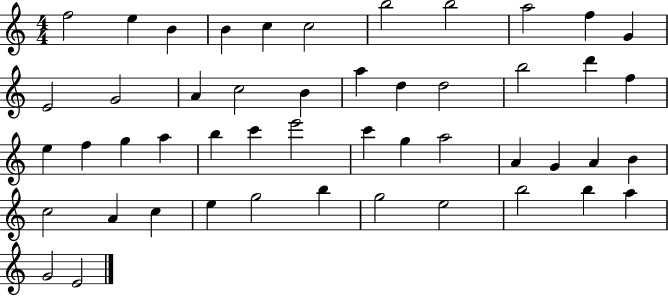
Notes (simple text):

F5/h E5/q B4/q B4/q C5/q C5/h B5/h B5/h A5/h F5/q G4/q E4/h G4/h A4/q C5/h B4/q A5/q D5/q D5/h B5/h D6/q F5/q E5/q F5/q G5/q A5/q B5/q C6/q E6/h C6/q G5/q A5/h A4/q G4/q A4/q B4/q C5/h A4/q C5/q E5/q G5/h B5/q G5/h E5/h B5/h B5/q A5/q G4/h E4/h